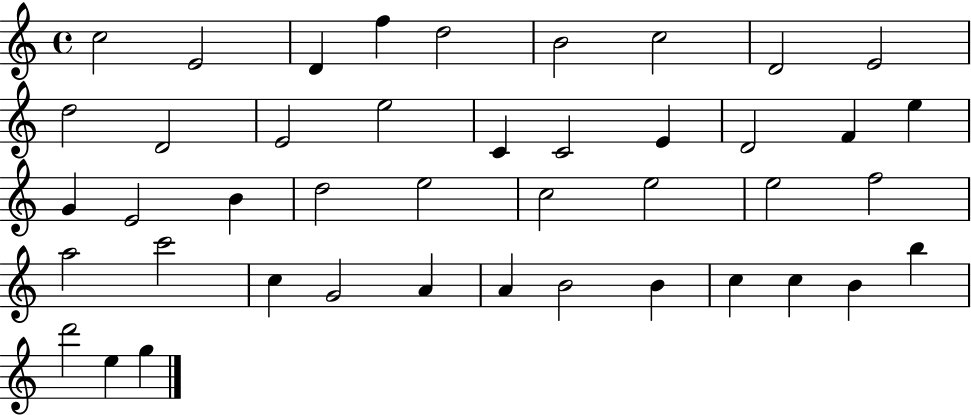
C5/h E4/h D4/q F5/q D5/h B4/h C5/h D4/h E4/h D5/h D4/h E4/h E5/h C4/q C4/h E4/q D4/h F4/q E5/q G4/q E4/h B4/q D5/h E5/h C5/h E5/h E5/h F5/h A5/h C6/h C5/q G4/h A4/q A4/q B4/h B4/q C5/q C5/q B4/q B5/q D6/h E5/q G5/q